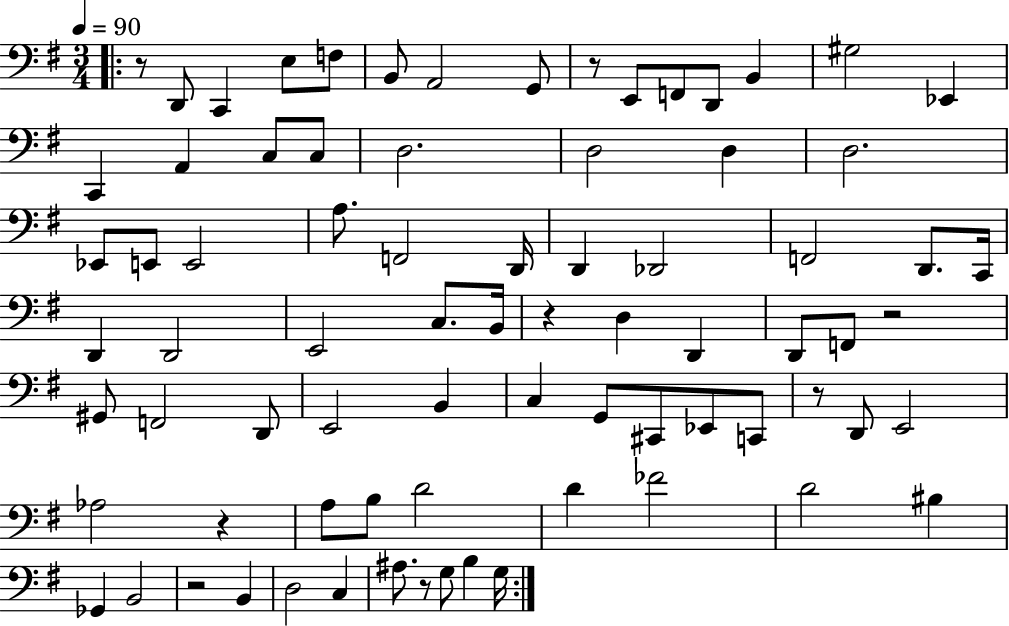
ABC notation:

X:1
T:
M:3/4
L:1/8
Q:1/4=90
K:G clef=bass
|: z D,, C,,2 E, =F, | B,, A,,4 G,, | z E,, =F,, D,, B,,2 | ^G,4 _E,,2 |
C,,2 A,,2 C, C, | D,6 | D,4 D,2 | D,6 |
_E,, =E,, =E,,4 | A,3/2 =F,,4 D,,/2 | D,,2 _D,,4 | =F,,4 D,,3/2 C,,/2 |
D,,2 D,,4 | E,,4 C,3/2 B,,/2 | z2 D,2 D,,2 | D,, =F,, z4 |
^G,, =F,,4 D,, | E,,4 B,,2 | C,2 G,, ^C,, _E,, =C,, | z D,, E,,4 |
_A,4 z2 | A, B, D4 | D2 _F4 | D4 ^B,2 |
_G,,2 B,,4 | z4 B,,2 | D,4 C,2 | ^A,3/2 z G, B,2 G,/2 :|